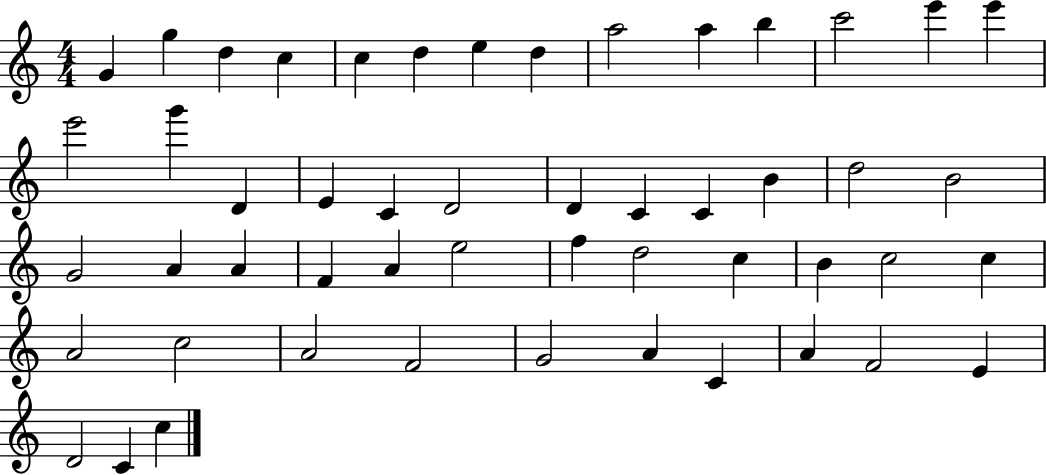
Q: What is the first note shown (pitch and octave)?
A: G4